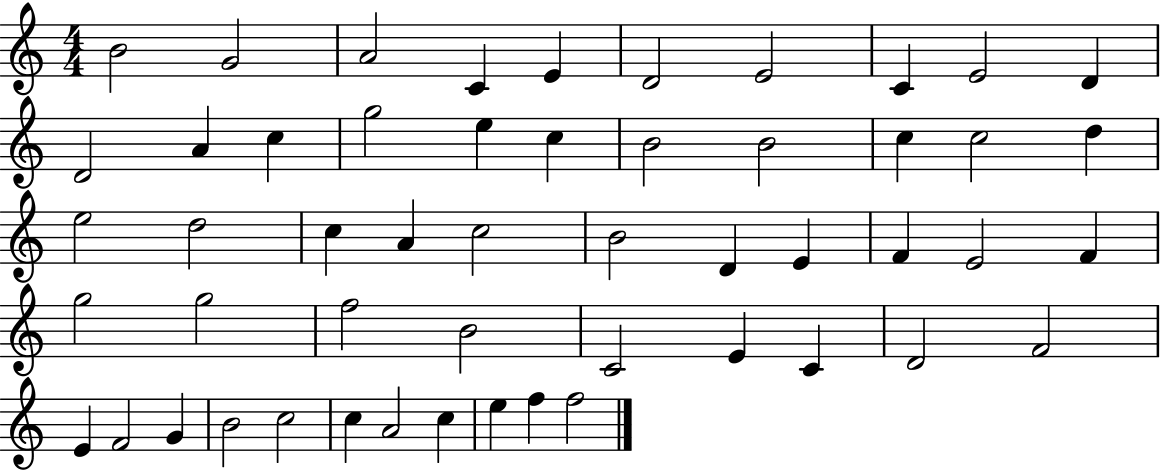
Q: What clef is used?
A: treble